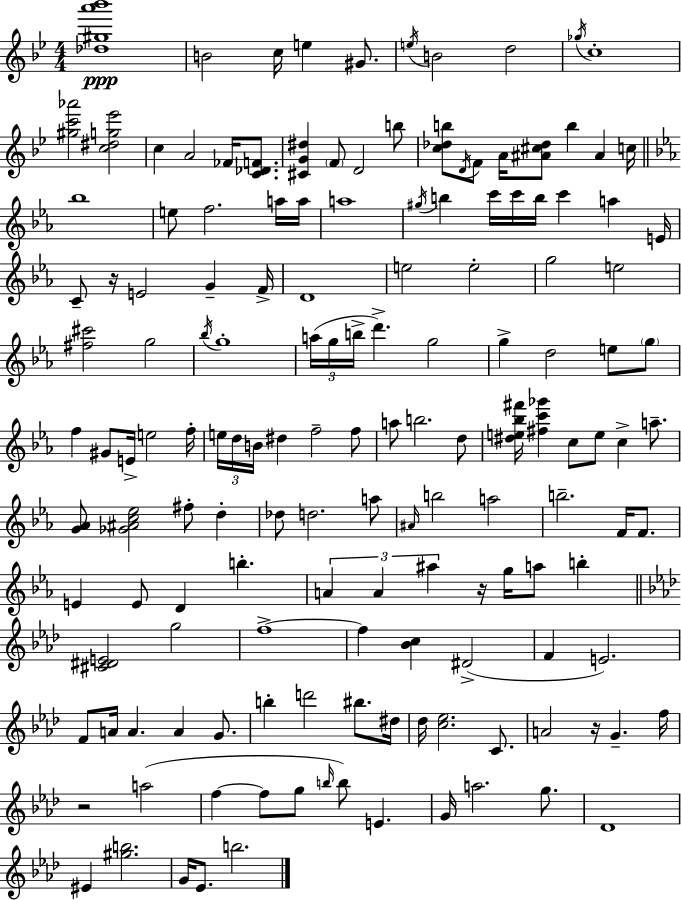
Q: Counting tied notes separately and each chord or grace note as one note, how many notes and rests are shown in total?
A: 150